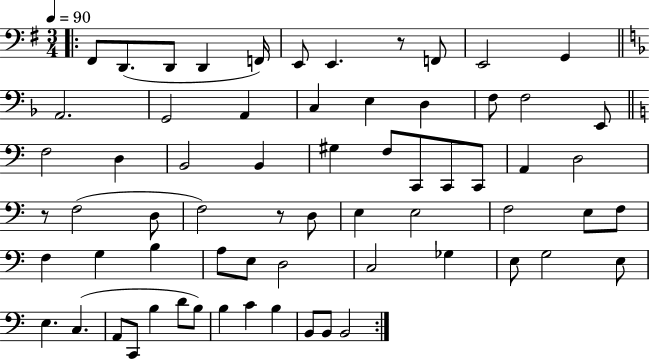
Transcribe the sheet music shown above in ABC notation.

X:1
T:
M:3/4
L:1/8
Q:1/4=90
K:G clef=bass
|: F,, (D,,3/2 D,, D,,2 =F,,/2) | E,, E,,3 z =F,, | E,,4 G,,2 ||
K:F clef=bass
A,,6 | G,,4 A,,2 | C,2 E,2 D,2 | F, F,4 E,, ||
K:C clef=bass
F,4 D,2 | B,,4 B,,2 | ^G,2 F, C,, C,, C,, | A,,2 D,4 |
z (F,4 D, | F,4) z D, | E,2 E,4 | F,4 E, F, |
F,2 G,2 B,2 | A, E, D,4 | C,4 _G,2 | E, G,4 E, |
E,3 (C,3 | A,, C,, B,2 D B,) | B,2 C2 B,2 | B,, B,, B,,4 :|